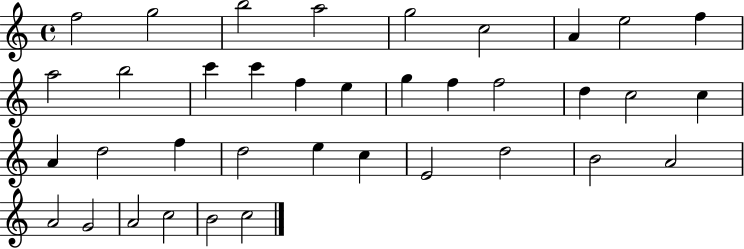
{
  \clef treble
  \time 4/4
  \defaultTimeSignature
  \key c \major
  f''2 g''2 | b''2 a''2 | g''2 c''2 | a'4 e''2 f''4 | \break a''2 b''2 | c'''4 c'''4 f''4 e''4 | g''4 f''4 f''2 | d''4 c''2 c''4 | \break a'4 d''2 f''4 | d''2 e''4 c''4 | e'2 d''2 | b'2 a'2 | \break a'2 g'2 | a'2 c''2 | b'2 c''2 | \bar "|."
}